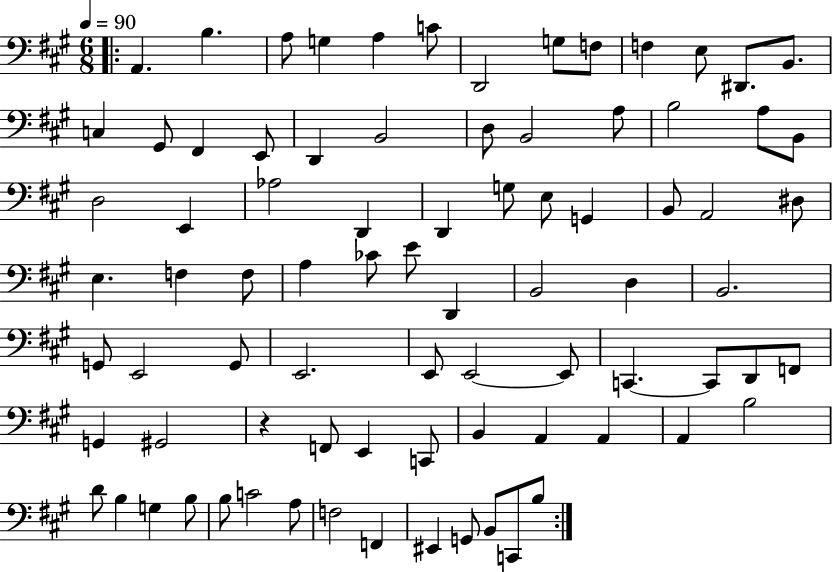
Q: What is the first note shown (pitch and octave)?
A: A2